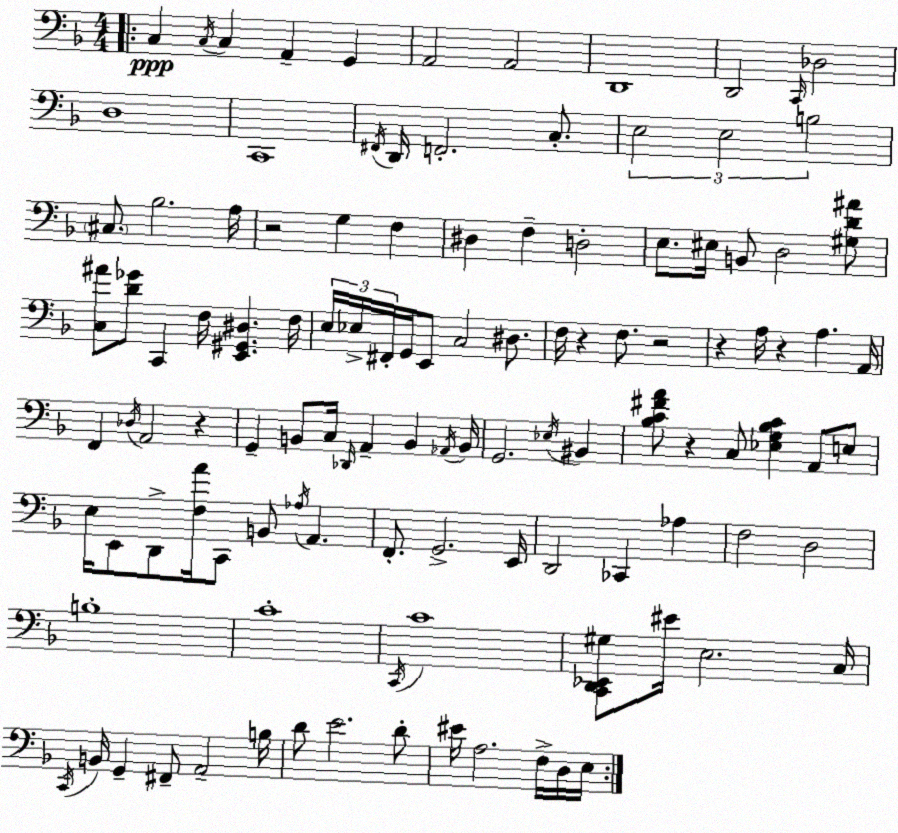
X:1
T:
M:4/4
L:1/8
K:Dm clef=bass
|: !ppp!C,2 {/C,/2} C,2 !tenuto!A,,2 G,,2 | A,,4 A,,4 | D,,8 | D,,4 {C,,/2} _D,4 |
D,8 | C,,8 | {/^F,,/2} D,,/2 .=F,,6 .C,3/2 | (3E,4 E,4 =B,4 |
^C,3/2 B,6 A,/2 | z4 G,2 F,2 | ^D,2 !tenuto!F,2 .=D,4 | E,3/2 ^E,/2 =B,, D,4 [^G,D^A] |
[C,^A] [D_G] C,,2 F,/2 [E,,^G,,^D,]3 F,/2 | (3E,/2 !accent!_E,/2 .^F,,/2 G,,/2 =E,, C,4 ^D,3/2 | F,/2 z2 F,3/2 z4 | z2 A,/2 z2 A,3 A,,/2 |
F,,2 {/_D,/2} A,,4 z2 | !tenuto!G,,2 =B,, C,/2 {_D,,/2} !tenuto!A,,2 =B,,2 {/_A,,/2} =B,,/2 | G,,6 {/_E,/2} ^B,,2 | [B,C^FA] z2 C, [_E,G,B,C]2 A,, =E, |
E,/2 E,, !accent!D,, [F,A]/2 C,, =B,, {/_A,/2} =A,,3 | .F,,3/2 !accent!G,,6 E,,/2 | D,,4 _C,,2 _A,2 | F,4 D,4 |
.=B,8 | .C8 | {/C,,/2} C8 | [C,,D,,_E,,^G,] ^E/2 =E,6 C,/2 |
{/C,,/2} =B,,/2 !tenuto!G,,2 !tenuto!^F,, !tenuto!A,,4 =B,/2 | D E6 .D | ^E/2 A,6 !accent!F,/2 D,/2 =E,/2 :|